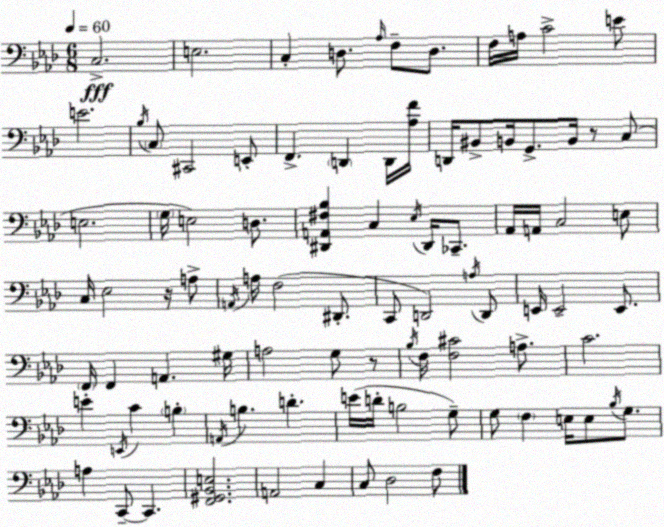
X:1
T:
M:6/8
L:1/8
Q:1/4=60
K:Fm clef=bass
!fff!!accent!C,6 | =E,6 | .C,2 =D,3/2 {A,/2} !tenuto!F, =D,3/2 | F,/2 =A,/2 !accent!C4 =E |
=E6 | {/B,/2} C, ^C,,4 .=E,, | !accent!F,,3 =D,,2 =D,,/2 [A,F]/2 | =D,,/2 !accent!^B,, =B,,/2 !accent!G,,3/2 =B,,/2 z (C, |
=E,6 | G,/2 =E,4) =D,3/2 | [^D,,=A,,^F,B,]2 C,2 {/E,/2} ^D,,/2 !tenuto!_C,,3/2 | A,,/2 =A,,/2 C,4 =E, |
C,/2 E,4 z/2 !accent!=A, | {/=A,,/2} =A,/2 (F,4 .^D,,3/2 | C,, =D,,4) {/=A,/2} =D,, | =E,,/2 !tenuto!=E,,4 =E,,3/2 |
F,,/2 F,,2 =A,,3 ^G,/2 | =A,4 G, z | {/B,/2} F,/2 [F,^C]4 !accent!=A,3/2 | C6 |
.=E2 {/=E,,/2} C2 .=B,2 | {/=A,,/2} =B,3 .=D3 | (=E/2 .=D/2 =B,4 !tenuto!G,) | G, F,2 =E,/2 =E, {/B,/2} G,3/2 |
=A,2 !tenuto!C,,- C,,3 | [F,,^G,,B,,=E,]6 | =A,,4 C,2 | C, D,4 F, |]